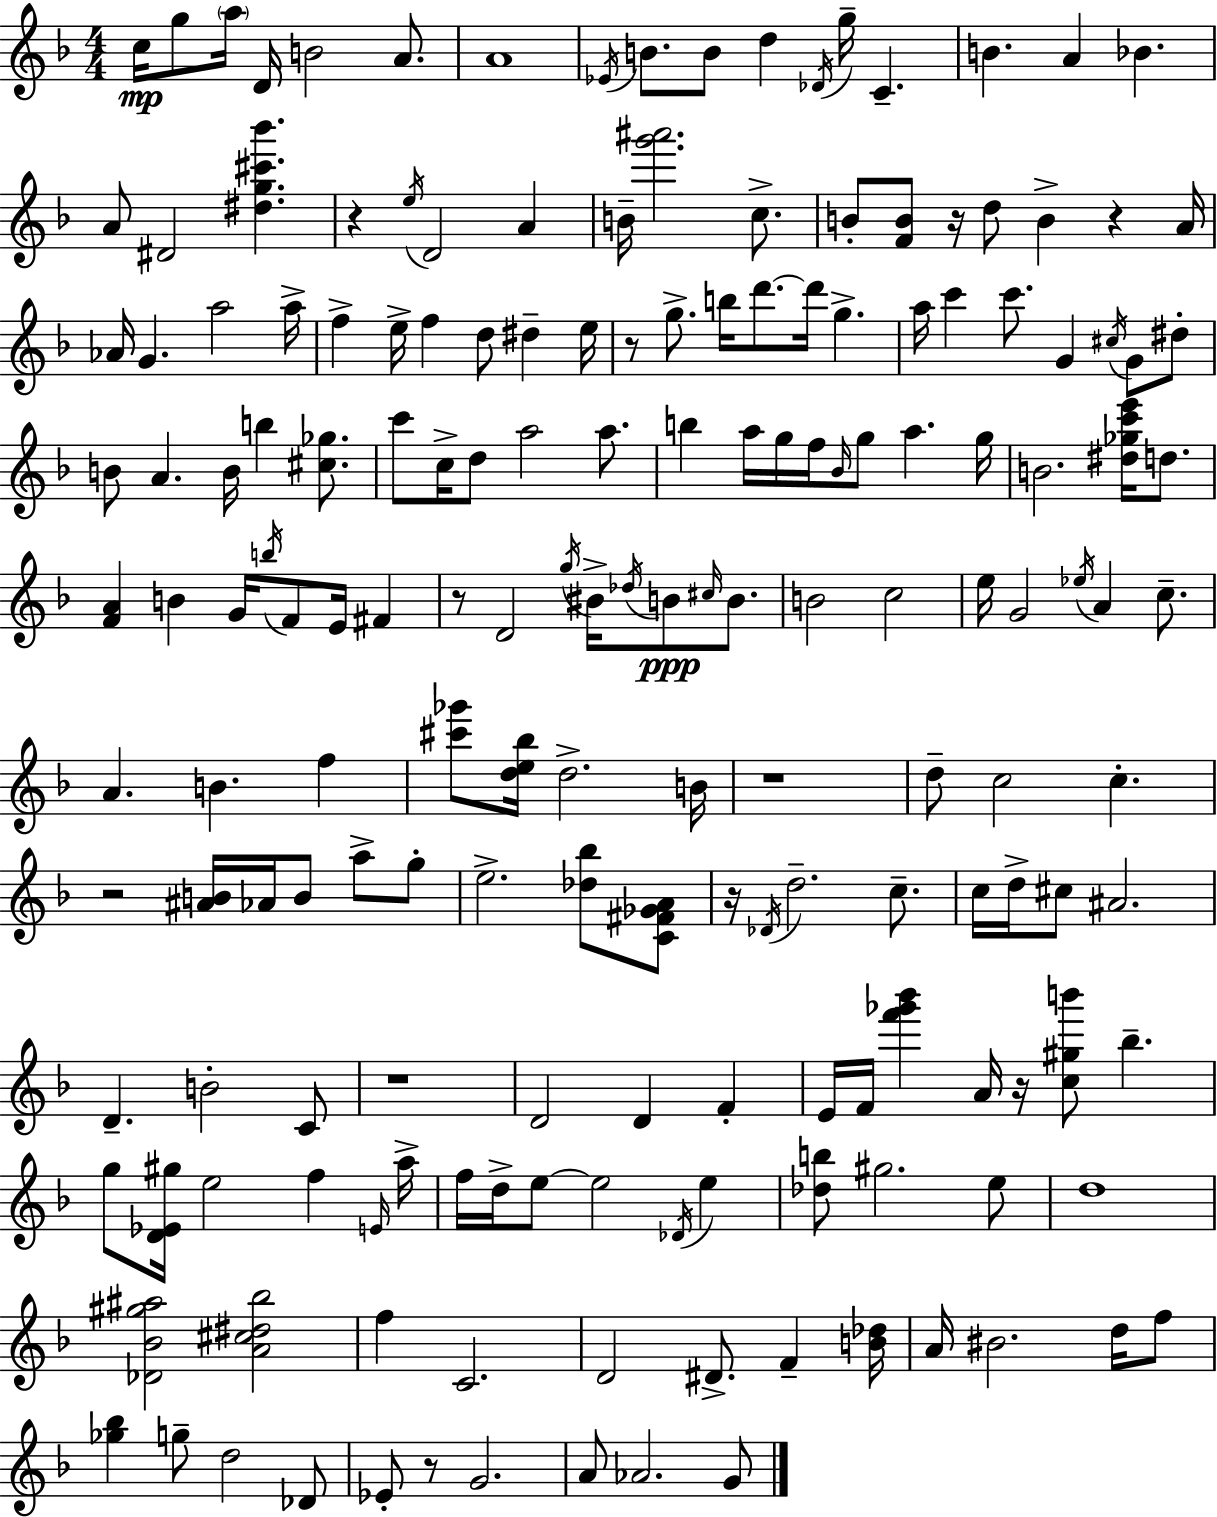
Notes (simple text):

C5/s G5/e A5/s D4/s B4/h A4/e. A4/w {Eb4/s} B4/e. B4/e D5/q {Db4/s} G5/s C4/q. B4/q. A4/q Bb4/q. A4/e D#4/h [D#5,G5,C#6,Bb6]/q. R/q {E5/s} D4/h A4/q B4/s [G6,A#6]/h. C5/e. B4/e [F4,B4]/e R/s D5/e B4/q R/q A4/s Ab4/s G4/q. A5/h A5/s F5/q E5/s F5/q D5/e D#5/q E5/s R/e G5/e. B5/s D6/e. D6/s G5/q. A5/s C6/q C6/e. G4/q {C#5/s} G4/e D#5/e B4/e A4/q. B4/s B5/q [C#5,Gb5]/e. C6/e C5/s D5/e A5/h A5/e. B5/q A5/s G5/s F5/s {Bb4/s} G5/e A5/q. G5/s B4/h. [D#5,Gb5,C6,E6]/s D5/e. [F4,A4]/q B4/q G4/s {B5/s} F4/e E4/s F#4/q R/e D4/h {G5/s} B#4/s {Db5/s} B4/e {C#5/s} B4/e. B4/h C5/h E5/s G4/h {Eb5/s} A4/q C5/e. A4/q. B4/q. F5/q [C#6,Gb6]/e [D5,E5,Bb5]/s D5/h. B4/s R/w D5/e C5/h C5/q. R/h [A#4,B4]/s Ab4/s B4/e A5/e G5/e E5/h. [Db5,Bb5]/e [C4,F#4,Gb4,A4]/e R/s {Db4/s} D5/h. C5/e. C5/s D5/s C#5/e A#4/h. D4/q. B4/h C4/e R/w D4/h D4/q F4/q E4/s F4/s [F6,Gb6,Bb6]/q A4/s R/s [C5,G#5,B6]/e Bb5/q. G5/e [D4,Eb4,G#5]/s E5/h F5/q {E4/s} A5/s F5/s D5/s E5/e E5/h {Db4/s} E5/q [Db5,B5]/e G#5/h. E5/e D5/w [Db4,Bb4,G#5,A#5]/h [A4,C#5,D#5,Bb5]/h F5/q C4/h. D4/h D#4/e. F4/q [B4,Db5]/s A4/s B#4/h. D5/s F5/e [Gb5,Bb5]/q G5/e D5/h Db4/e Eb4/e R/e G4/h. A4/e Ab4/h. G4/e